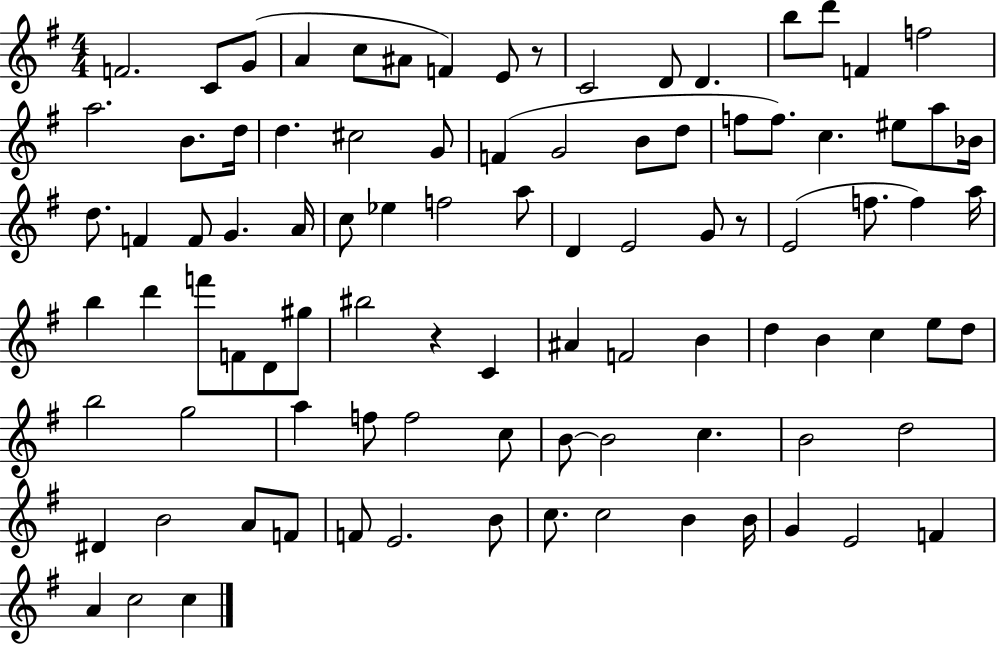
X:1
T:
M:4/4
L:1/8
K:G
=F6 C (G | A2 c ^A =F2) E z | C4 D D3 | b d' =F2 =f4 |
a6 B3/2 d/2 | d3 ^c4 G | (=F2 G4 B d | =f =f3/2) c3 ^e a _B/2 |
d3/2 =F2 =F G3 A/2 | c _e2 =f4 a | D2 E4 G z | (E4 =f3/2 =f2) a/2 |
b2 d'2 =f' =F D ^g | ^b4 z2 C2 | ^A2 =F4 B2 | d2 B2 c2 e d |
b4 g4 | a2 =f =f4 c | B- B4 c3 | B4 d4 |
^D2 B4 A =F | =F E6 B | c3/2 c4 B2 B/2 | G2 E4 =F2 |
A2 c4 c2 |]